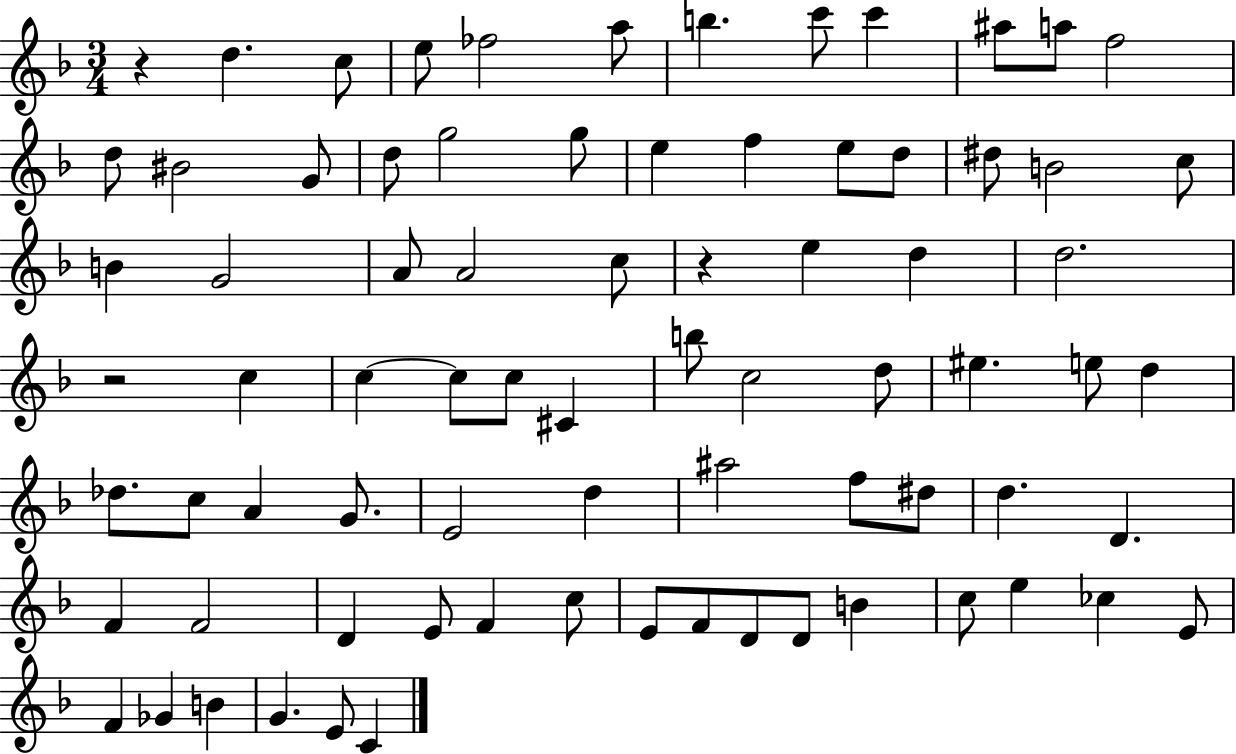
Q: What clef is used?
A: treble